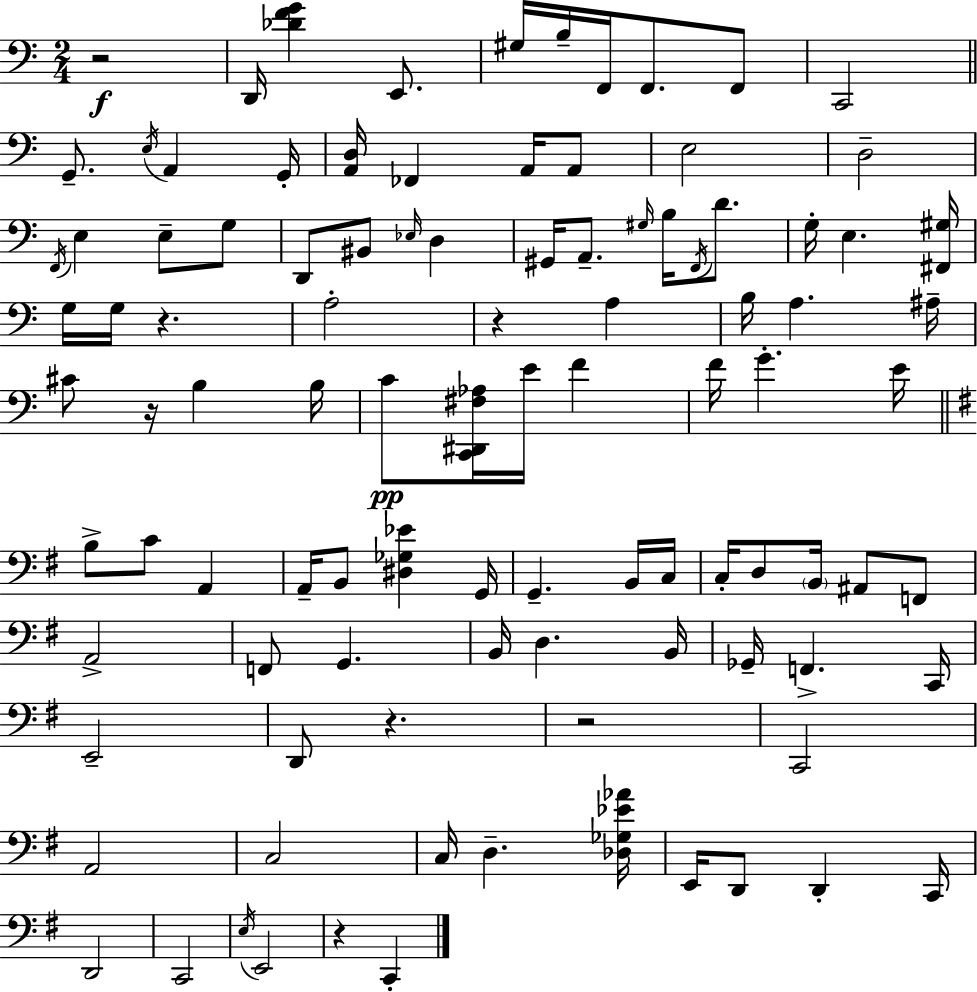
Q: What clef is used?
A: bass